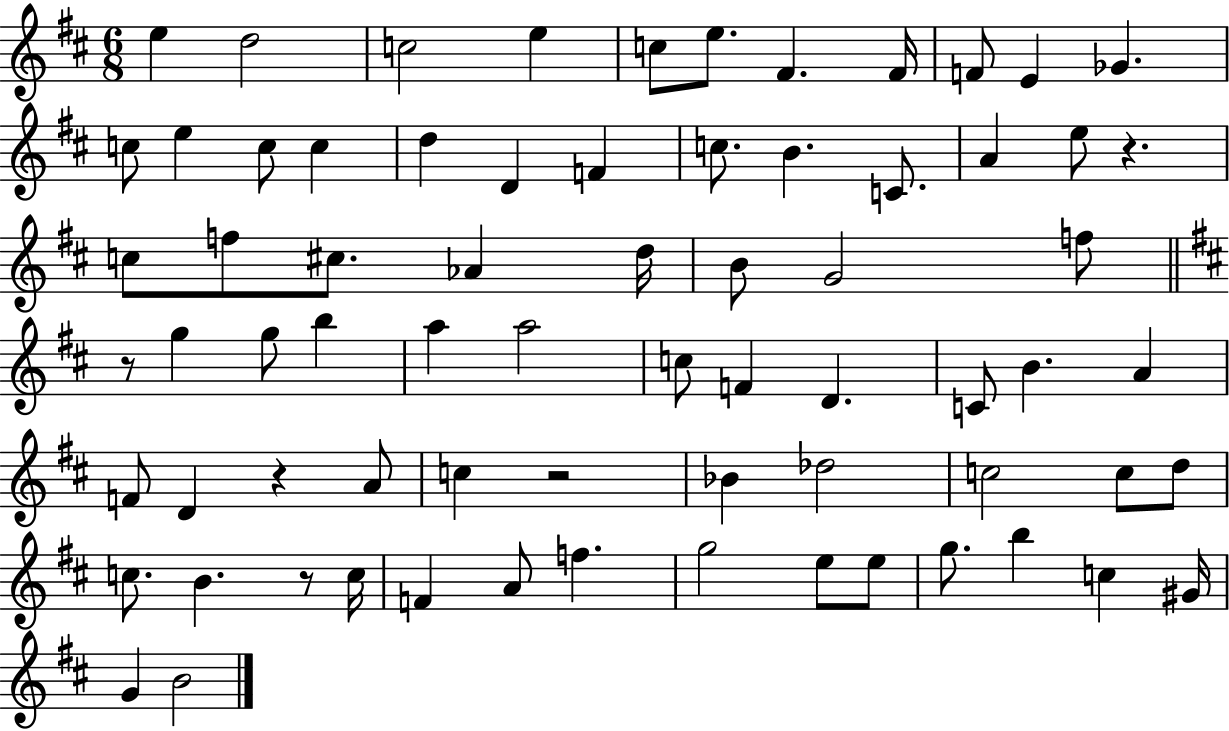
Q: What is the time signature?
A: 6/8